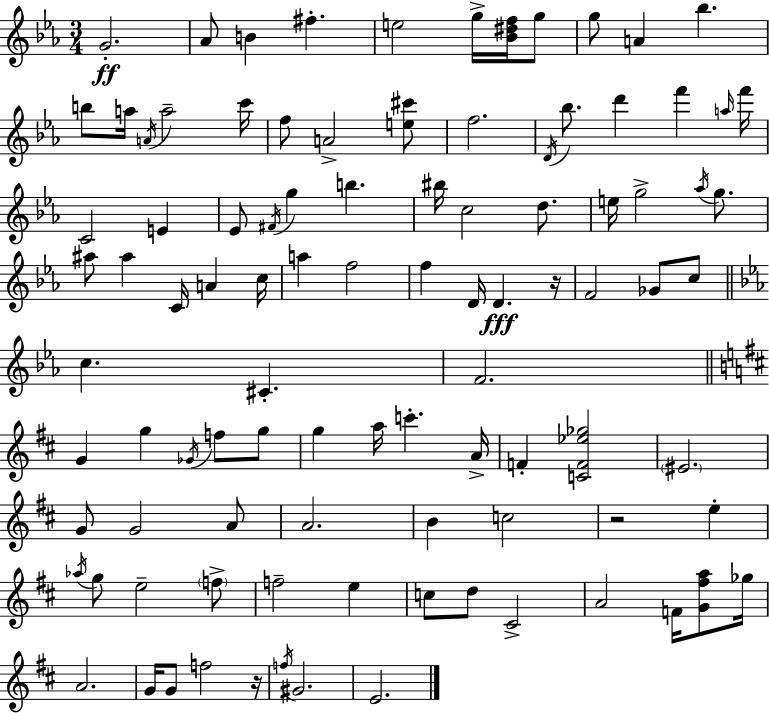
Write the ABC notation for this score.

X:1
T:
M:3/4
L:1/8
K:Eb
!ff!.G6 | A =B2 .^f3 | =e4 !accent!g/2 [B^df]/2 g | g =A2 b3 |
=b =a/2 {/=A/2} !tenuto!=a4 c'/2 | f !accent!=A4 [=e^c'] | f6 | {/D/2} b3/2 d'2 f'2 {=a/2} f'/2 |
C4 =E2 | E {/^F/2} g2 =b3 | ^b/2 c4 d3/2 | =e/2 !accent!g4 {/a/2} g3/2 |
^a ^a2 C/2 =A2 c/2 | =a2 f4 | f2 D/2 !fff!D3 z/2 | F4 _G c ||
K:Cm
c3 .^C3 | F6 ||
K:Bm
G2 g2 {/_G/2} =f =g | g2 a/2 .=c'3 !accent!A/2 | .=F2 [=C=F_e_g]4 | ^E6 |
G G4 A | A6 | B2 =c4 | z4 .e2 |
{/_a/2} g !tenuto!e4 !accent!=f | !tenuto!=f4 e2 | =c d !accent!^C4 | A4 =F/2 [G^fa] _g/2 |
A6 | G/2 G =f4 z/2 | {/=f/2} ^G6 | E6 |]